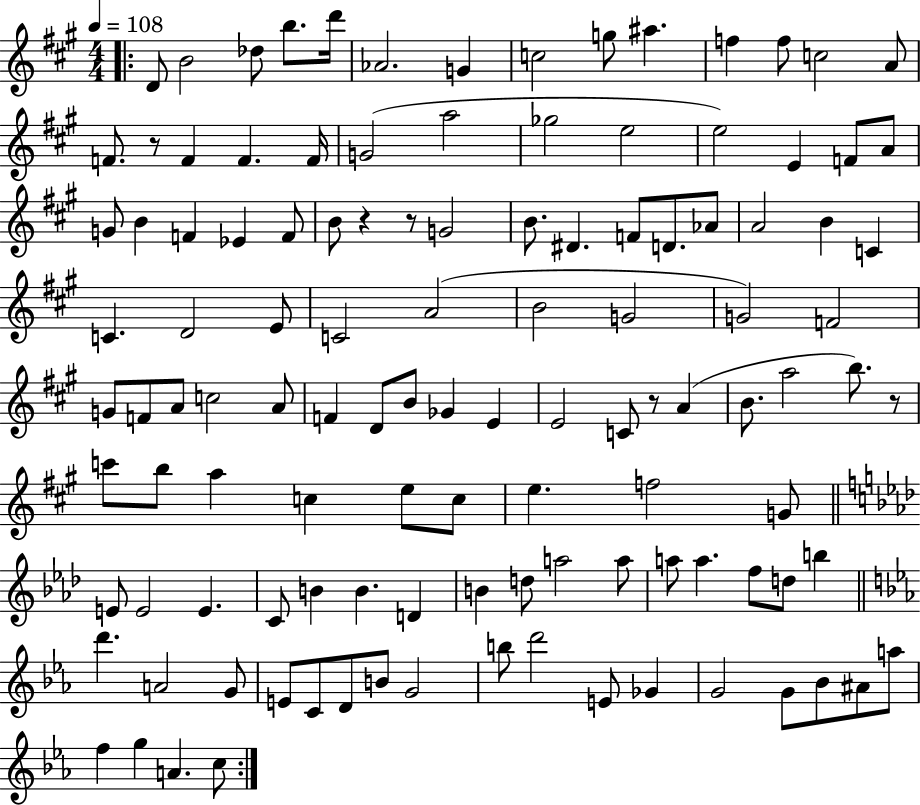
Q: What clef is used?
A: treble